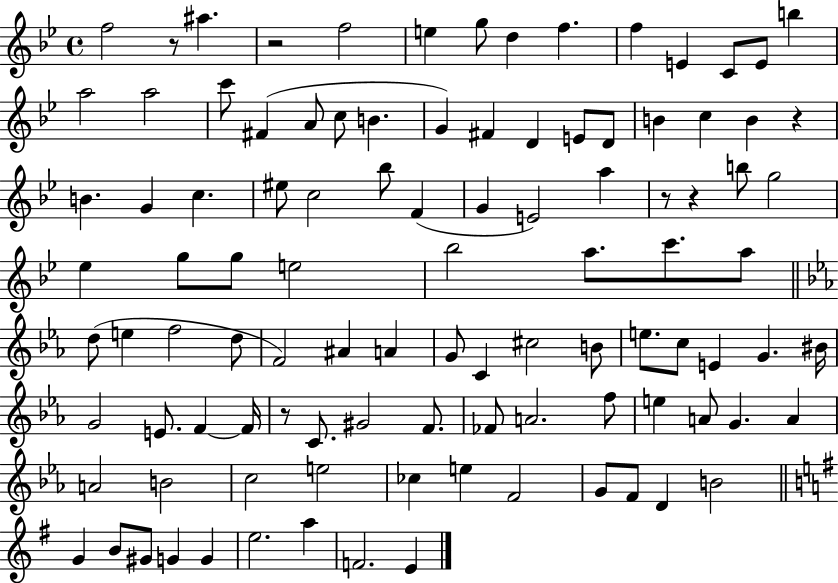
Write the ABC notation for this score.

X:1
T:
M:C
L:1/8
K:Bb
f4 z ^a3 | z4 f4 | =e2 g d2 f3 | f2 =E2 C =E =b2 |
a4 a4 | c' (^F2 A c =B3 | G2) ^F2 D2 =E D | =B2 c2 =B2 z2 |
=B3 G2 c3 | ^e c4 b (F2 | G2 =E4) a2 | z z2 =b g4 |
e2 g g =e4 | b4 a3/2 c'3/2 a ||
K:Eb
(d =e2 f4 d | F4) ^A2 =A2 | G C2 ^c4 =B | =e3/2 c =E2 G3 ^B/2 |
G4 =E3/2 F2- F/2 | z C3/2 ^G4 F3/2 | _F =A6 =f | =e2 =A G3 =A2 |
=A4 =B4 | c4 =e4 | _c2 =e2 F4 | G F D2 =B4 ||
K:G
G2 B ^G =G2 =G2 | e6 a2 | =F6 E2 |]